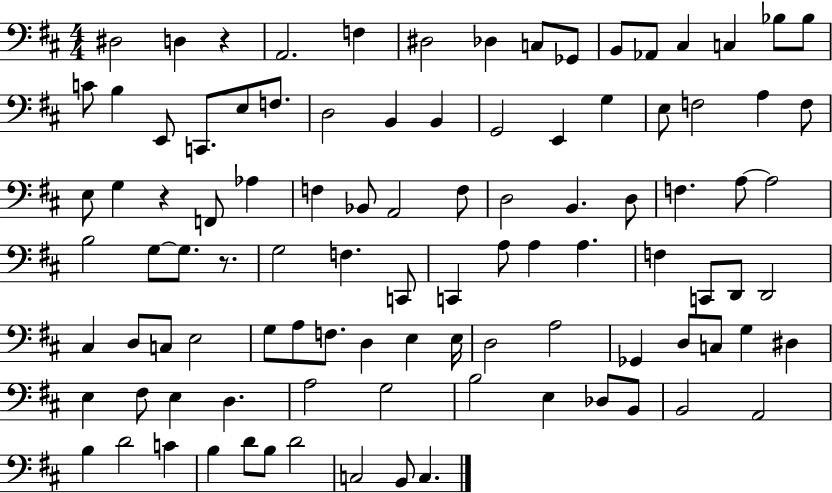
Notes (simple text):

D#3/h D3/q R/q A2/h. F3/q D#3/h Db3/q C3/e Gb2/e B2/e Ab2/e C#3/q C3/q Bb3/e Bb3/e C4/e B3/q E2/e C2/e. E3/e F3/e. D3/h B2/q B2/q G2/h E2/q G3/q E3/e F3/h A3/q F3/e E3/e G3/q R/q F2/e Ab3/q F3/q Bb2/e A2/h F3/e D3/h B2/q. D3/e F3/q. A3/e A3/h B3/h G3/e G3/e. R/e. G3/h F3/q. C2/e C2/q A3/e A3/q A3/q. F3/q C2/e D2/e D2/h C#3/q D3/e C3/e E3/h G3/e A3/e F3/e. D3/q E3/q E3/s D3/h A3/h Gb2/q D3/e C3/e G3/q D#3/q E3/q F#3/e E3/q D3/q. A3/h G3/h B3/h E3/q Db3/e B2/e B2/h A2/h B3/q D4/h C4/q B3/q D4/e B3/e D4/h C3/h B2/e C3/q.